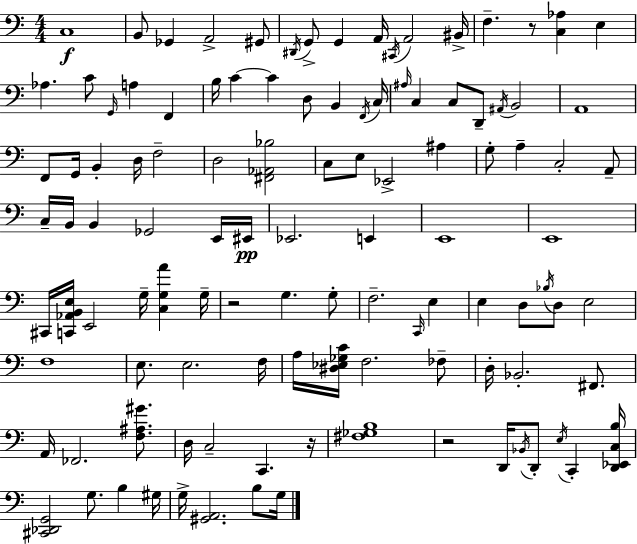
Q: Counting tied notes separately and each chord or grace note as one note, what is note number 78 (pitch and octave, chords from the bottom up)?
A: E3